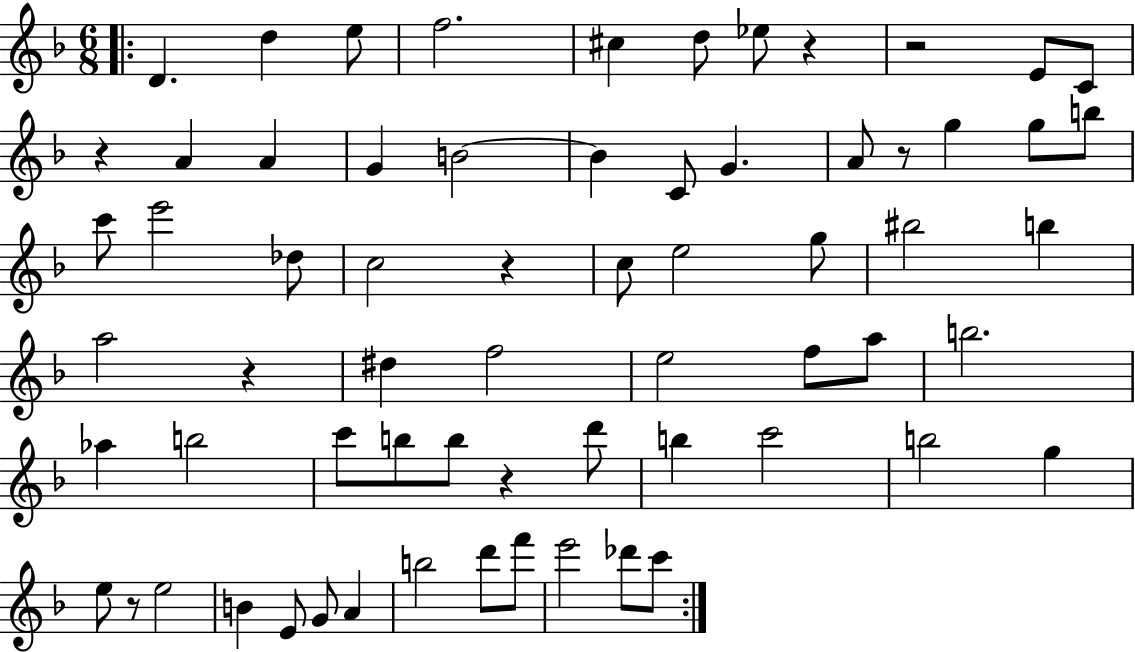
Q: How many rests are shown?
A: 8